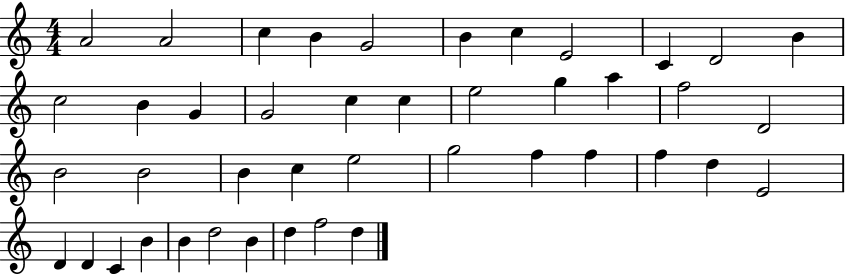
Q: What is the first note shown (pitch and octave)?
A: A4